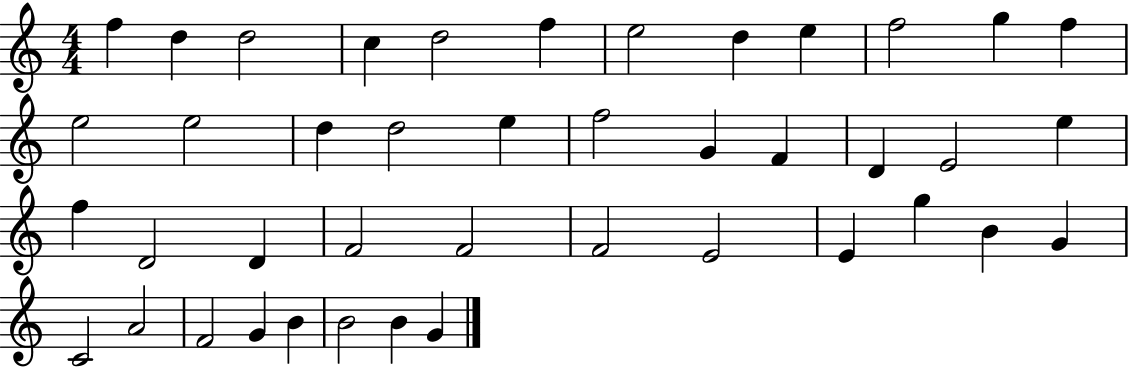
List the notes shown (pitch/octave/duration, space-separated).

F5/q D5/q D5/h C5/q D5/h F5/q E5/h D5/q E5/q F5/h G5/q F5/q E5/h E5/h D5/q D5/h E5/q F5/h G4/q F4/q D4/q E4/h E5/q F5/q D4/h D4/q F4/h F4/h F4/h E4/h E4/q G5/q B4/q G4/q C4/h A4/h F4/h G4/q B4/q B4/h B4/q G4/q